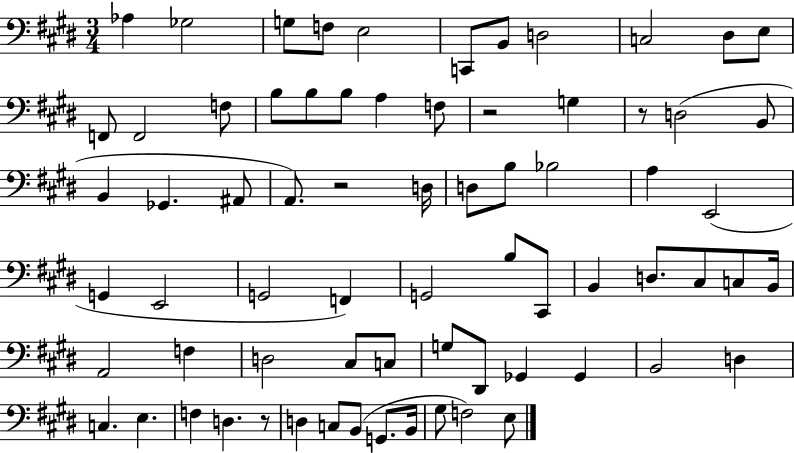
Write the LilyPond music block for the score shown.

{
  \clef bass
  \numericTimeSignature
  \time 3/4
  \key e \major
  aes4 ges2 | g8 f8 e2 | c,8 b,8 d2 | c2 dis8 e8 | \break f,8 f,2 f8 | b8 b8 b8 a4 f8 | r2 g4 | r8 d2( b,8 | \break b,4 ges,4. ais,8 | a,8.) r2 d16 | d8 b8 bes2 | a4 e,2( | \break g,4 e,2 | g,2 f,4) | g,2 b8 cis,8 | b,4 d8. cis8 c8 b,16 | \break a,2 f4 | d2 cis8 c8 | g8 dis,8 ges,4 ges,4 | b,2 d4 | \break c4. e4. | f4 d4. r8 | d4 c8 b,8( g,8. b,16 | gis8 f2) e8 | \break \bar "|."
}